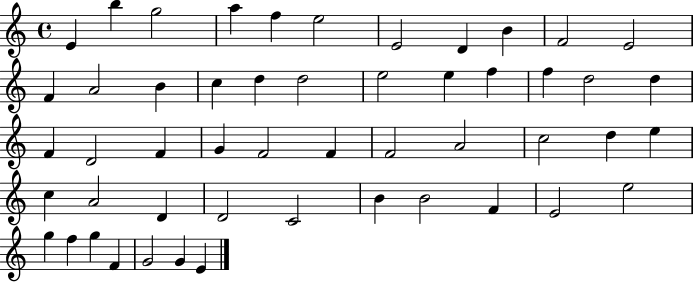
{
  \clef treble
  \time 4/4
  \defaultTimeSignature
  \key c \major
  e'4 b''4 g''2 | a''4 f''4 e''2 | e'2 d'4 b'4 | f'2 e'2 | \break f'4 a'2 b'4 | c''4 d''4 d''2 | e''2 e''4 f''4 | f''4 d''2 d''4 | \break f'4 d'2 f'4 | g'4 f'2 f'4 | f'2 a'2 | c''2 d''4 e''4 | \break c''4 a'2 d'4 | d'2 c'2 | b'4 b'2 f'4 | e'2 e''2 | \break g''4 f''4 g''4 f'4 | g'2 g'4 e'4 | \bar "|."
}